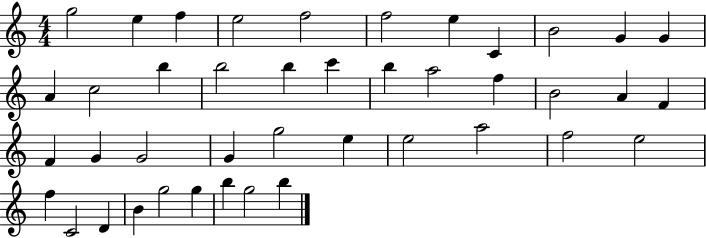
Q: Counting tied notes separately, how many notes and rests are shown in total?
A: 42